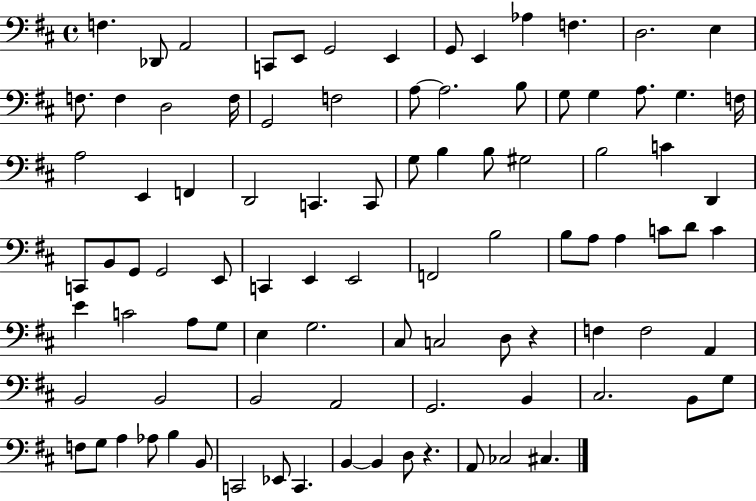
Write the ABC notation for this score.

X:1
T:
M:C
L:1/8
K:D clef=bass
=F,3 _D,, A,,4 | =C,, E,, G,,4 E,,2 | G,, E,,2 _A,2 =F,3 | D,6 E,2 |
=F,3/2 =F,2 D,4 =F,/2 | G,,4 =F,4 | A,- A,6 B, | G, G,2 A,3/2 G,3 =F,/2 |
A,4 E,,2 =F,,2 | D,,4 =C,,3 =C,, | G, B,2 B, ^G,4 | B,4 =C2 D,,2 |
=C,, B,, G,, G,,4 E,, | =C,,2 E,,2 E,,4 | =F,,4 B,4 | B, A, A,2 =C D =C2 |
E2 =C4 A, G, | E,2 G,6 | C, =C,4 D, z2 | =F,2 =F,4 A,,2 |
B,,4 B,,4 | B,,4 A,,4 | G,,6 B,,2 | C,6 B,, G, |
=F, G, A,2 _A, B,2 B,, | =C,,4 _E,, =C,,3 | B,,2- B,,2 D, z3 | A,, _C,4 ^C,3 |]